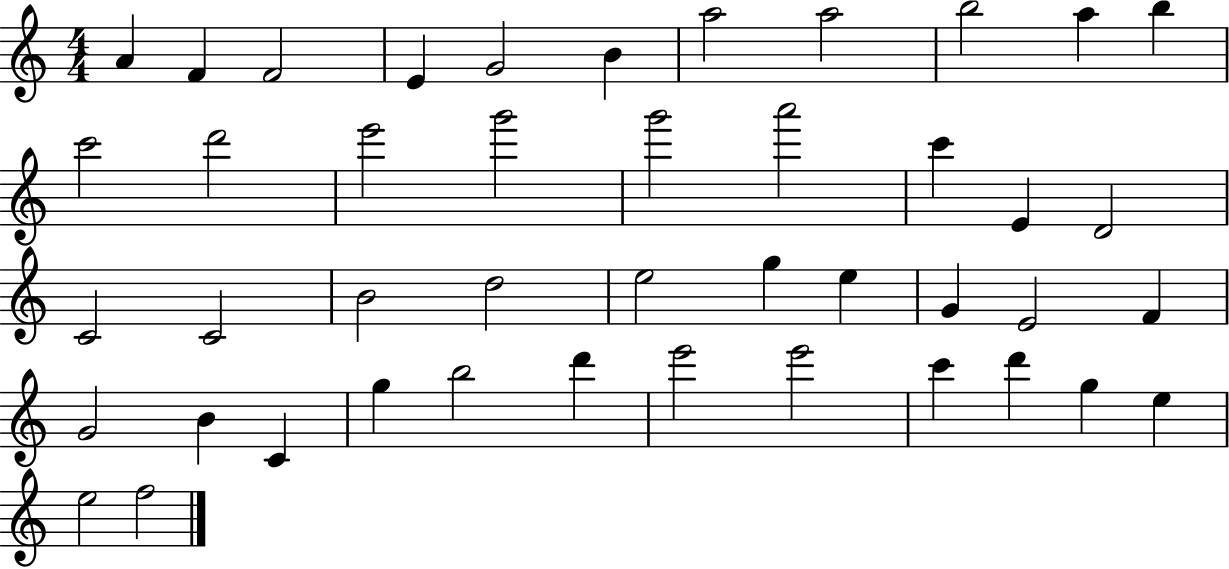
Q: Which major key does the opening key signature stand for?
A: C major